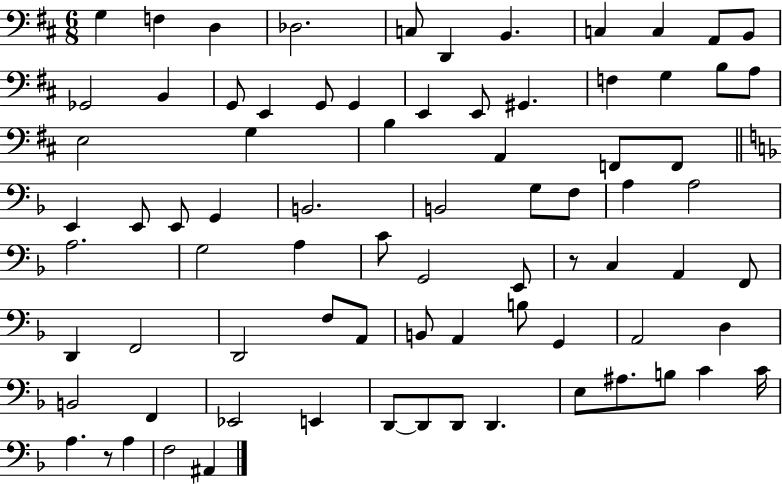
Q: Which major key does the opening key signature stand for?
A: D major